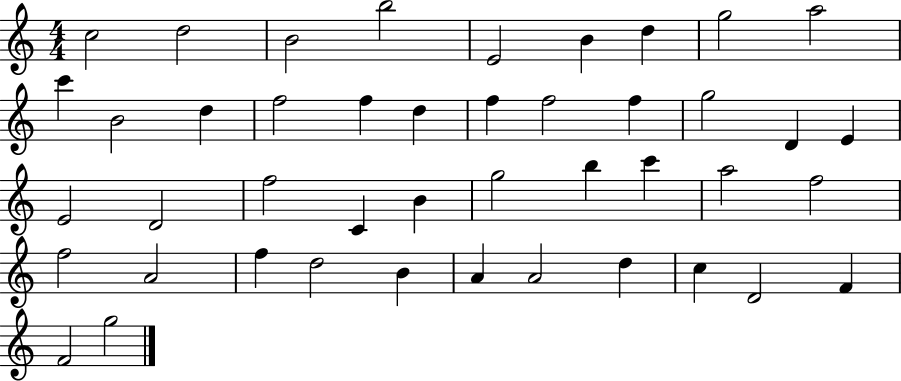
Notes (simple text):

C5/h D5/h B4/h B5/h E4/h B4/q D5/q G5/h A5/h C6/q B4/h D5/q F5/h F5/q D5/q F5/q F5/h F5/q G5/h D4/q E4/q E4/h D4/h F5/h C4/q B4/q G5/h B5/q C6/q A5/h F5/h F5/h A4/h F5/q D5/h B4/q A4/q A4/h D5/q C5/q D4/h F4/q F4/h G5/h